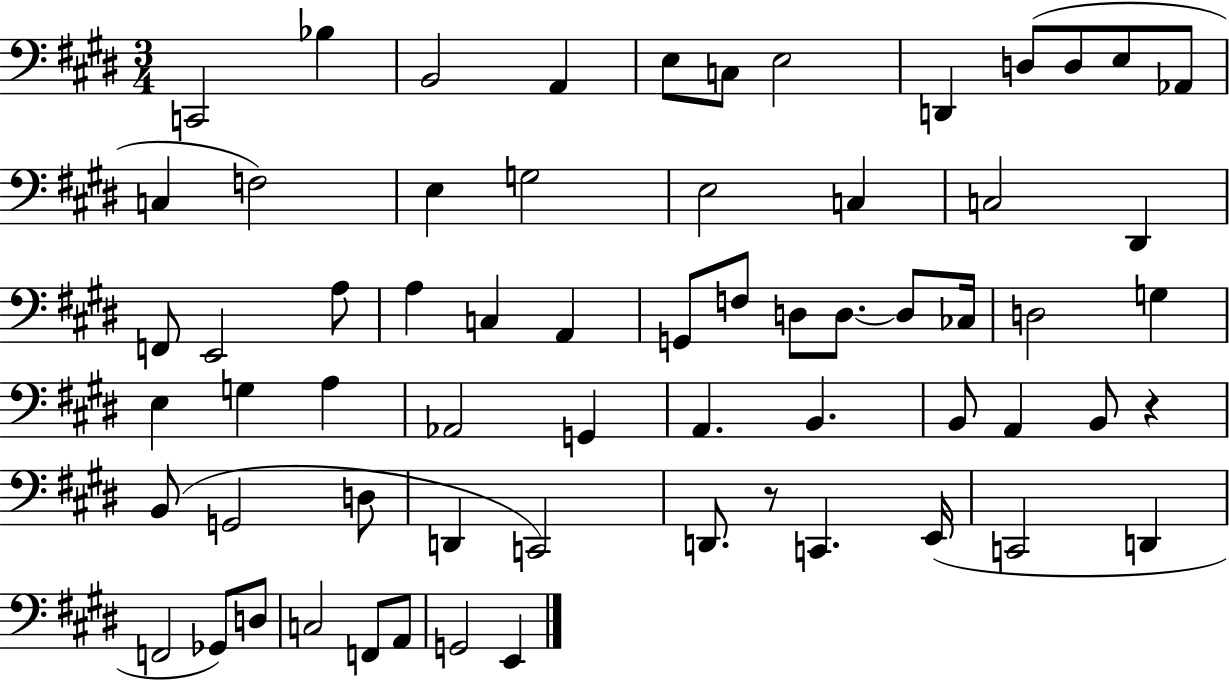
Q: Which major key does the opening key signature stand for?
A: E major